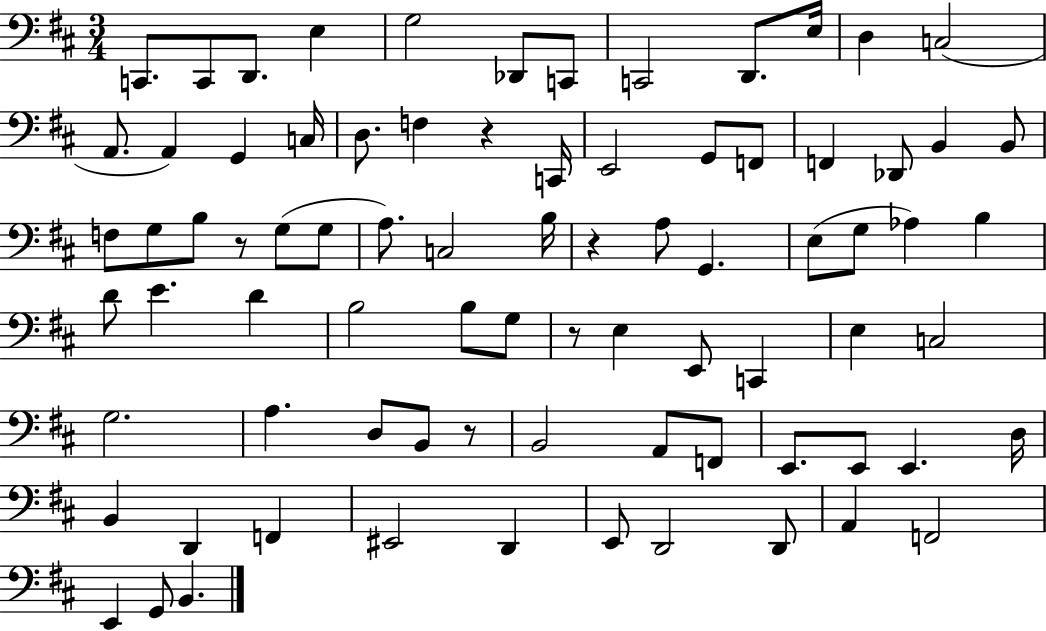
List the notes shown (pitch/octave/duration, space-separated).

C2/e. C2/e D2/e. E3/q G3/h Db2/e C2/e C2/h D2/e. E3/s D3/q C3/h A2/e. A2/q G2/q C3/s D3/e. F3/q R/q C2/s E2/h G2/e F2/e F2/q Db2/e B2/q B2/e F3/e G3/e B3/e R/e G3/e G3/e A3/e. C3/h B3/s R/q A3/e G2/q. E3/e G3/e Ab3/q B3/q D4/e E4/q. D4/q B3/h B3/e G3/e R/e E3/q E2/e C2/q E3/q C3/h G3/h. A3/q. D3/e B2/e R/e B2/h A2/e F2/e E2/e. E2/e E2/q. D3/s B2/q D2/q F2/q E#2/h D2/q E2/e D2/h D2/e A2/q F2/h E2/q G2/e B2/q.